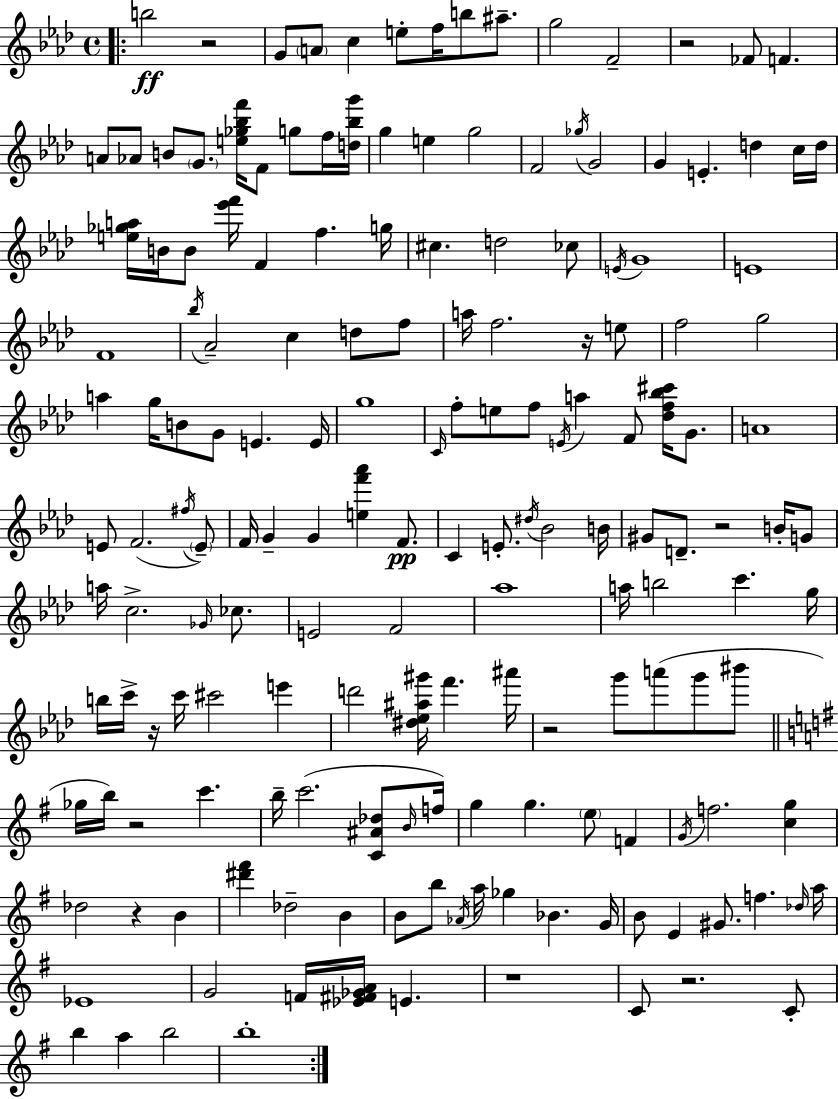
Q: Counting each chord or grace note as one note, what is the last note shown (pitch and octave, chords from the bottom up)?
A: B5